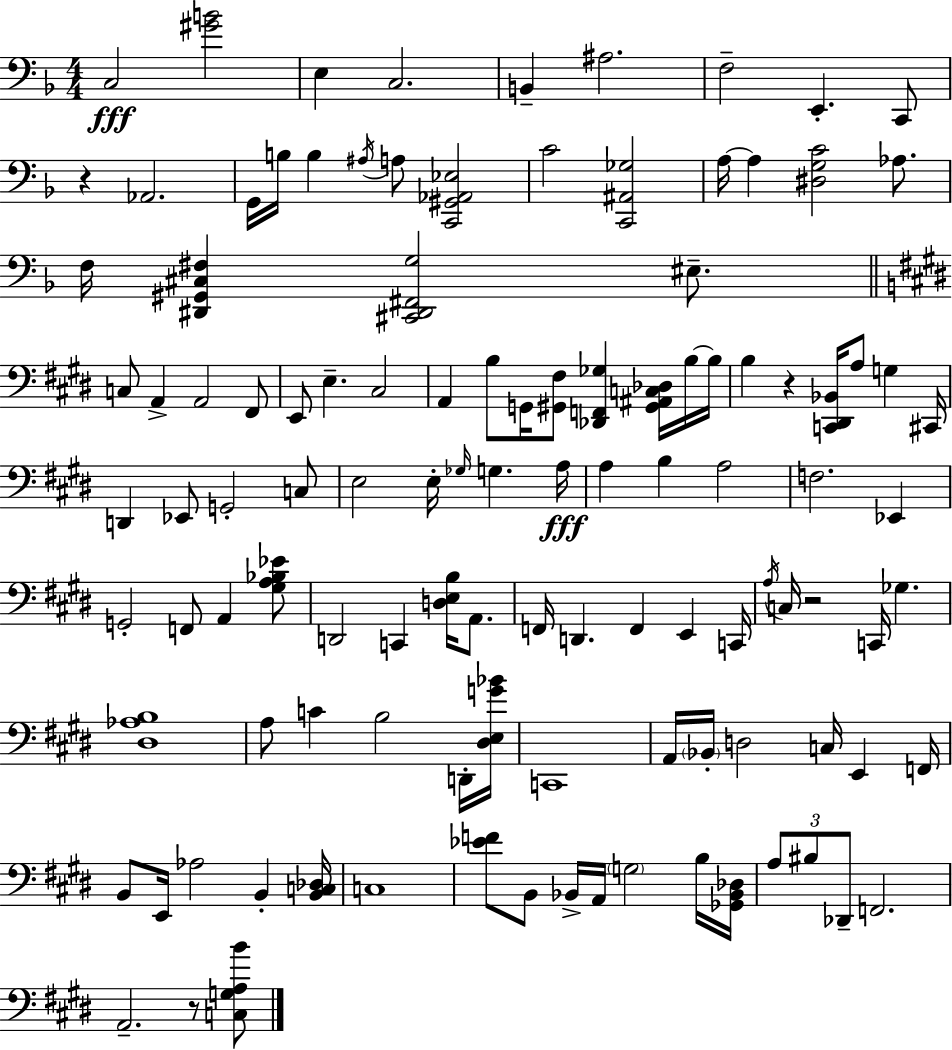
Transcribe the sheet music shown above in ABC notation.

X:1
T:
M:4/4
L:1/8
K:F clef=bass
!fff!C,4 [^G=B]4 | E,2 C,6 | !tenuto!=B,,2 ^A,6 | !tenuto!F,4 .E,,3 C,, |
z2 _A,,6 | G,,/2 =B,/2 =B,2 {/^A,/2} =A, [C,,^G,,_A,,_E,]4 | C4 [C,,^A,,_G,]4 | A,/2- A,2 [^D,G,C]4 _A,3/2 |
F,/2 [^D,,^G,,^C,^F,]2 [^C,,^D,,^F,,=G,]4 !tenuto!^E,3/2 ||
K:E clef=bass
=C, !accent!A,,2 A,,4 F,, | E,, !tenuto!E,3 C,4 | A,,2 B, =G,,/2 [^G,,F,] [_D,,=F,,_G,]2 [^G,,^A,,=C,_D,]/2 B,/2- B,/2 | B,2 z2 [=C,,D,,_B,,]/2 A, =G,2 ^C,,/2 |
=D,,2 _E,, .=G,,4 =C, | E,4 .E,/2 {_G,/2} =G,3 !fff!A,/2 | A,2 B,2 A,4 | =F,6 _E,,2 |
.=G,,4 =F,, A,,2 [^G,A,_B,_E] | =D,,4 =C,,2 [=D,E,B,]/2 A,,3/2 | =F,,/2 =D,,3 =F,,2 E,,2 =C,,/2 | {/A,/2} =C,/2 z4 =C,,/2 _G,3 |
[D,_A,B,]8 | A, =C2 B,4 .=D,,/2 [^D,E,=G_B]/2 | =C,,8 | A,,/2 ._B,,/2 =D,4 =C,/2 E,,2 =F,,/2 |
B,, E,,/2 _A,4 .B,,2 [B,,=C,_D,]/2 | =C,8 | [_E=F] B,, !accent!_B,,/2 A,,/2 =G,4 =B,/2 [_G,,_B,,_D,]/2 | (3A, ^B, !tenuto!_D,, =F,,6 |
!tenuto!A,,6 z [=C,=G,A,B] |]